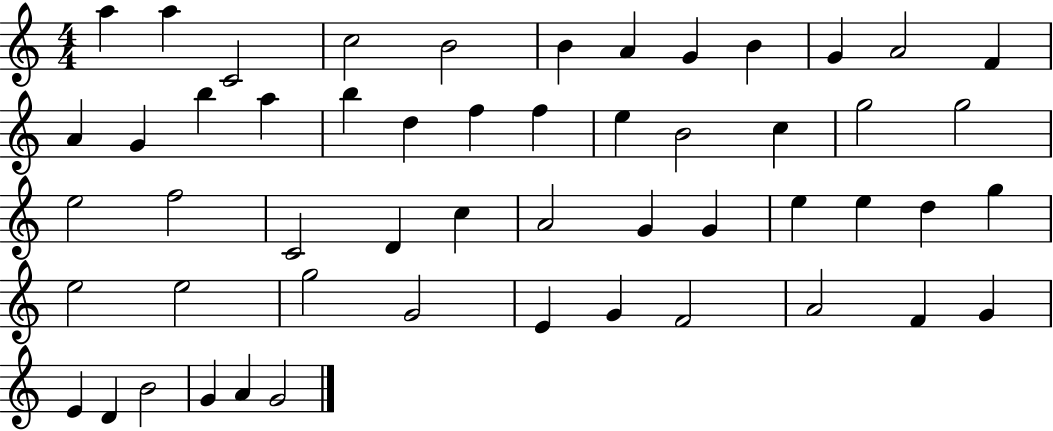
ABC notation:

X:1
T:
M:4/4
L:1/8
K:C
a2 a2 C4 | c4 B4 | B2 A2 G2 B2 | G2 A4 F2 |
A2 G2 b2 a2 | b2 d2 f2 f2 | e2 B4 c2 | g4 g4 |
e4 f4 | C4 D2 c2 | A4 G2 G2 | e2 e2 d2 g2 |
e4 e4 | g4 G4 | E2 G2 F4 | A4 F2 G2 |
E2 D2 B4 | G2 A2 G4 |]